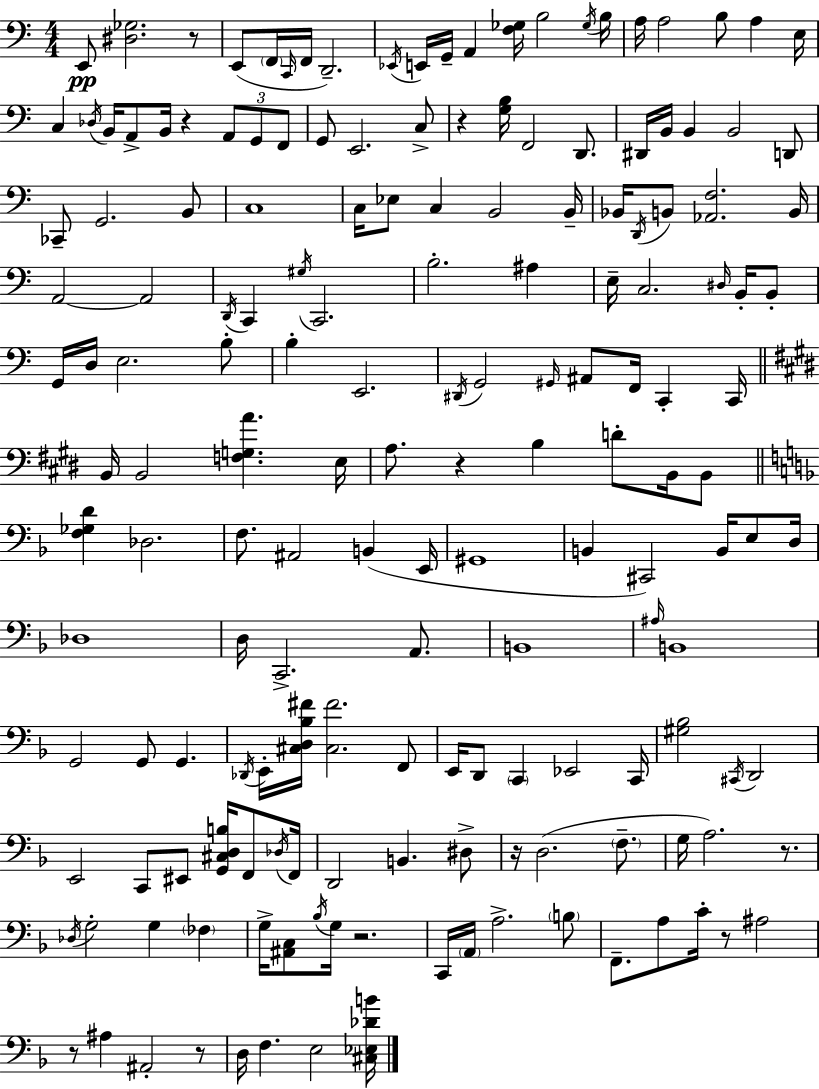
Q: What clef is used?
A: bass